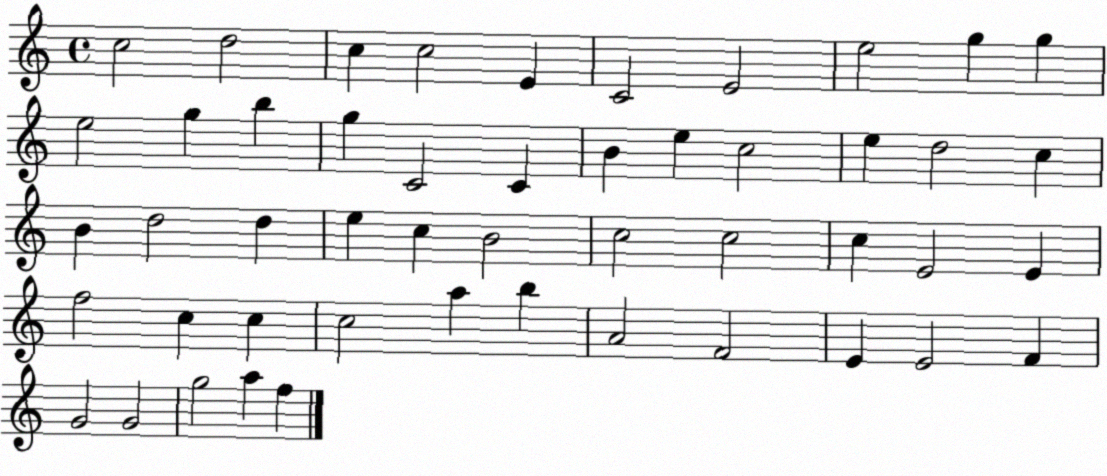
X:1
T:
M:C
L:1/8
K:C
c4 d4 | c2 c4 E2 | C4 E4 | e4 g2 g2 |
e4 g2 b2 | g2 C4 C2 | B2 e2 c4 | e2 d4 c2 |
B2 d4 d2 | e2 c2 B4 | c4 c4 | c2 E4 E2 |
f4 c2 c2 | c4 a2 b2 | A4 F4 | E2 E4 F2 |
G4 G4 | g4 a2 f2 |]